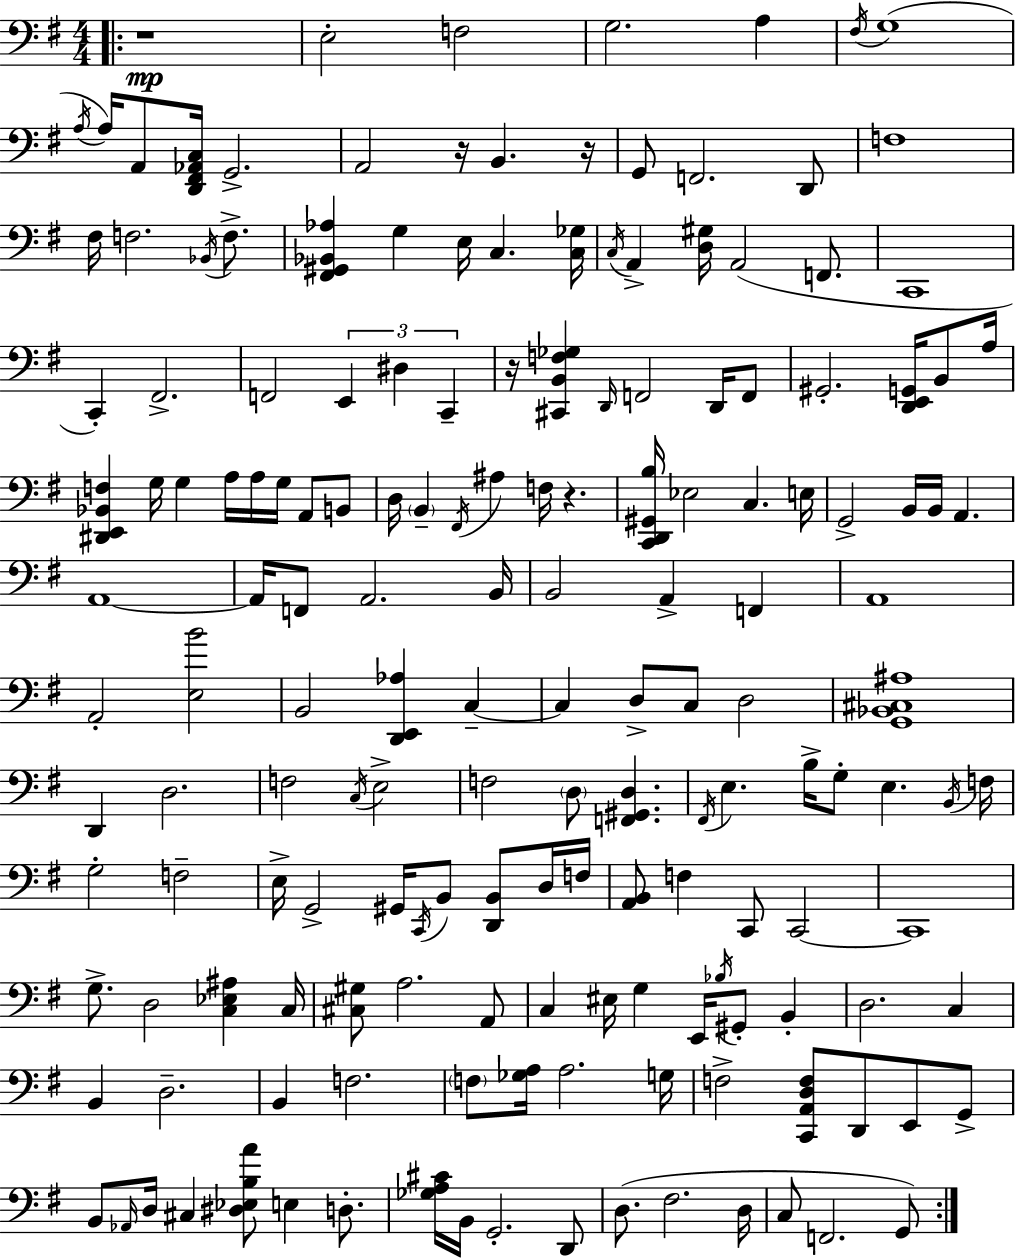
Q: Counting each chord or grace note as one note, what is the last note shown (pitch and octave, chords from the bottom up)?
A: G2